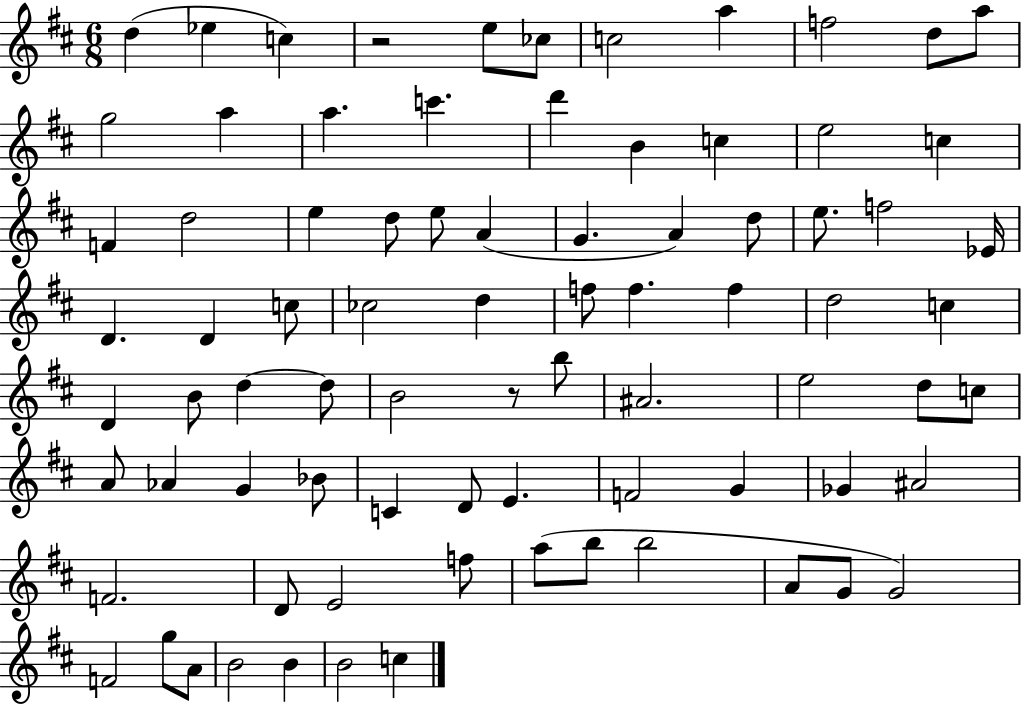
X:1
T:
M:6/8
L:1/8
K:D
(d2 _e2 =c2) | z4 e _c | =c4 a2 | =f4 d a |
g4 a2 | a3 =c'3 | d'2 B2 =c2 | e4 =c2 |
=F2 d4 | e2 d e (A2 | G3 A2) d | e3/2 =f4 _E/2 |
D3 D2 =c | _c4 d2 | =f =f3 =f2 | d4 =c2 |
D2 B d2- d | B4 z b | ^A6 | e4 d =c |
A _A2 G2 _B | =C2 D E3 | =F4 G2 | _G2 ^A4 |
=F6 | D E4 =f | (a b b4 | A G G4) |
=F4 g A | B4 B2 | B4 =c2 |]